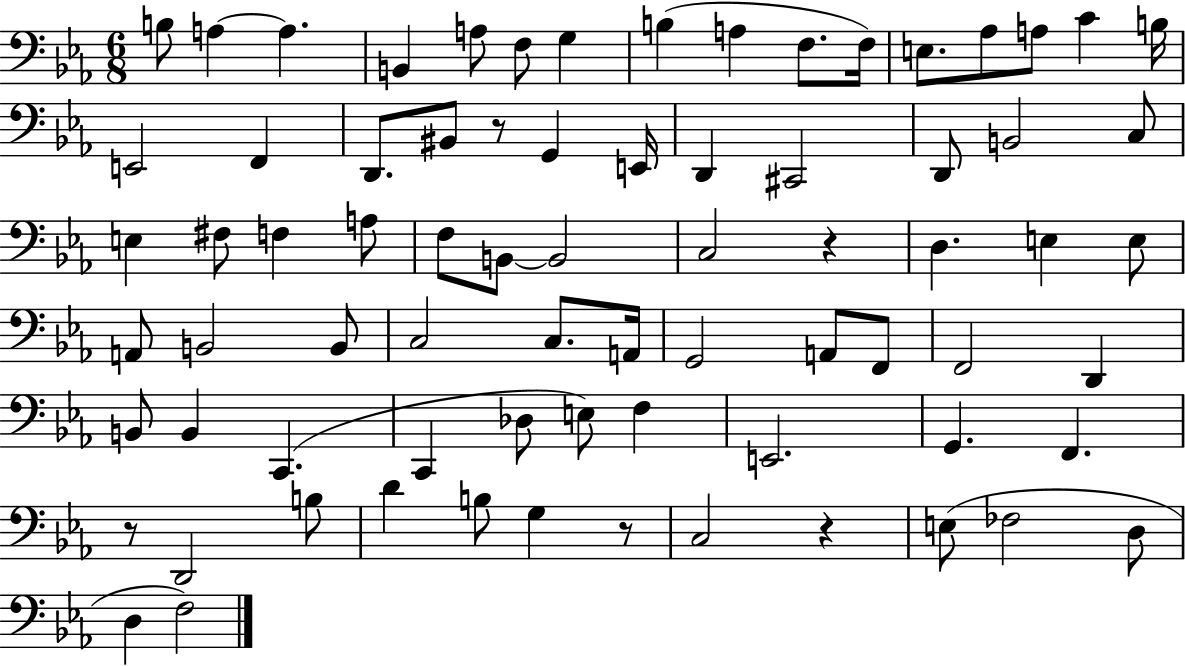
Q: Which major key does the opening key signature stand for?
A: Eb major